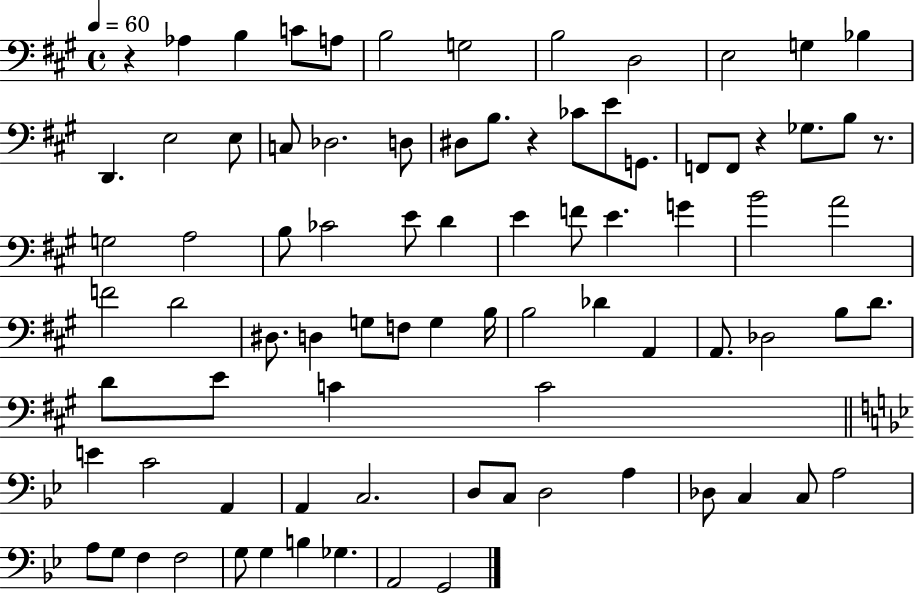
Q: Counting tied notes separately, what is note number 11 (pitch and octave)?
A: Bb3